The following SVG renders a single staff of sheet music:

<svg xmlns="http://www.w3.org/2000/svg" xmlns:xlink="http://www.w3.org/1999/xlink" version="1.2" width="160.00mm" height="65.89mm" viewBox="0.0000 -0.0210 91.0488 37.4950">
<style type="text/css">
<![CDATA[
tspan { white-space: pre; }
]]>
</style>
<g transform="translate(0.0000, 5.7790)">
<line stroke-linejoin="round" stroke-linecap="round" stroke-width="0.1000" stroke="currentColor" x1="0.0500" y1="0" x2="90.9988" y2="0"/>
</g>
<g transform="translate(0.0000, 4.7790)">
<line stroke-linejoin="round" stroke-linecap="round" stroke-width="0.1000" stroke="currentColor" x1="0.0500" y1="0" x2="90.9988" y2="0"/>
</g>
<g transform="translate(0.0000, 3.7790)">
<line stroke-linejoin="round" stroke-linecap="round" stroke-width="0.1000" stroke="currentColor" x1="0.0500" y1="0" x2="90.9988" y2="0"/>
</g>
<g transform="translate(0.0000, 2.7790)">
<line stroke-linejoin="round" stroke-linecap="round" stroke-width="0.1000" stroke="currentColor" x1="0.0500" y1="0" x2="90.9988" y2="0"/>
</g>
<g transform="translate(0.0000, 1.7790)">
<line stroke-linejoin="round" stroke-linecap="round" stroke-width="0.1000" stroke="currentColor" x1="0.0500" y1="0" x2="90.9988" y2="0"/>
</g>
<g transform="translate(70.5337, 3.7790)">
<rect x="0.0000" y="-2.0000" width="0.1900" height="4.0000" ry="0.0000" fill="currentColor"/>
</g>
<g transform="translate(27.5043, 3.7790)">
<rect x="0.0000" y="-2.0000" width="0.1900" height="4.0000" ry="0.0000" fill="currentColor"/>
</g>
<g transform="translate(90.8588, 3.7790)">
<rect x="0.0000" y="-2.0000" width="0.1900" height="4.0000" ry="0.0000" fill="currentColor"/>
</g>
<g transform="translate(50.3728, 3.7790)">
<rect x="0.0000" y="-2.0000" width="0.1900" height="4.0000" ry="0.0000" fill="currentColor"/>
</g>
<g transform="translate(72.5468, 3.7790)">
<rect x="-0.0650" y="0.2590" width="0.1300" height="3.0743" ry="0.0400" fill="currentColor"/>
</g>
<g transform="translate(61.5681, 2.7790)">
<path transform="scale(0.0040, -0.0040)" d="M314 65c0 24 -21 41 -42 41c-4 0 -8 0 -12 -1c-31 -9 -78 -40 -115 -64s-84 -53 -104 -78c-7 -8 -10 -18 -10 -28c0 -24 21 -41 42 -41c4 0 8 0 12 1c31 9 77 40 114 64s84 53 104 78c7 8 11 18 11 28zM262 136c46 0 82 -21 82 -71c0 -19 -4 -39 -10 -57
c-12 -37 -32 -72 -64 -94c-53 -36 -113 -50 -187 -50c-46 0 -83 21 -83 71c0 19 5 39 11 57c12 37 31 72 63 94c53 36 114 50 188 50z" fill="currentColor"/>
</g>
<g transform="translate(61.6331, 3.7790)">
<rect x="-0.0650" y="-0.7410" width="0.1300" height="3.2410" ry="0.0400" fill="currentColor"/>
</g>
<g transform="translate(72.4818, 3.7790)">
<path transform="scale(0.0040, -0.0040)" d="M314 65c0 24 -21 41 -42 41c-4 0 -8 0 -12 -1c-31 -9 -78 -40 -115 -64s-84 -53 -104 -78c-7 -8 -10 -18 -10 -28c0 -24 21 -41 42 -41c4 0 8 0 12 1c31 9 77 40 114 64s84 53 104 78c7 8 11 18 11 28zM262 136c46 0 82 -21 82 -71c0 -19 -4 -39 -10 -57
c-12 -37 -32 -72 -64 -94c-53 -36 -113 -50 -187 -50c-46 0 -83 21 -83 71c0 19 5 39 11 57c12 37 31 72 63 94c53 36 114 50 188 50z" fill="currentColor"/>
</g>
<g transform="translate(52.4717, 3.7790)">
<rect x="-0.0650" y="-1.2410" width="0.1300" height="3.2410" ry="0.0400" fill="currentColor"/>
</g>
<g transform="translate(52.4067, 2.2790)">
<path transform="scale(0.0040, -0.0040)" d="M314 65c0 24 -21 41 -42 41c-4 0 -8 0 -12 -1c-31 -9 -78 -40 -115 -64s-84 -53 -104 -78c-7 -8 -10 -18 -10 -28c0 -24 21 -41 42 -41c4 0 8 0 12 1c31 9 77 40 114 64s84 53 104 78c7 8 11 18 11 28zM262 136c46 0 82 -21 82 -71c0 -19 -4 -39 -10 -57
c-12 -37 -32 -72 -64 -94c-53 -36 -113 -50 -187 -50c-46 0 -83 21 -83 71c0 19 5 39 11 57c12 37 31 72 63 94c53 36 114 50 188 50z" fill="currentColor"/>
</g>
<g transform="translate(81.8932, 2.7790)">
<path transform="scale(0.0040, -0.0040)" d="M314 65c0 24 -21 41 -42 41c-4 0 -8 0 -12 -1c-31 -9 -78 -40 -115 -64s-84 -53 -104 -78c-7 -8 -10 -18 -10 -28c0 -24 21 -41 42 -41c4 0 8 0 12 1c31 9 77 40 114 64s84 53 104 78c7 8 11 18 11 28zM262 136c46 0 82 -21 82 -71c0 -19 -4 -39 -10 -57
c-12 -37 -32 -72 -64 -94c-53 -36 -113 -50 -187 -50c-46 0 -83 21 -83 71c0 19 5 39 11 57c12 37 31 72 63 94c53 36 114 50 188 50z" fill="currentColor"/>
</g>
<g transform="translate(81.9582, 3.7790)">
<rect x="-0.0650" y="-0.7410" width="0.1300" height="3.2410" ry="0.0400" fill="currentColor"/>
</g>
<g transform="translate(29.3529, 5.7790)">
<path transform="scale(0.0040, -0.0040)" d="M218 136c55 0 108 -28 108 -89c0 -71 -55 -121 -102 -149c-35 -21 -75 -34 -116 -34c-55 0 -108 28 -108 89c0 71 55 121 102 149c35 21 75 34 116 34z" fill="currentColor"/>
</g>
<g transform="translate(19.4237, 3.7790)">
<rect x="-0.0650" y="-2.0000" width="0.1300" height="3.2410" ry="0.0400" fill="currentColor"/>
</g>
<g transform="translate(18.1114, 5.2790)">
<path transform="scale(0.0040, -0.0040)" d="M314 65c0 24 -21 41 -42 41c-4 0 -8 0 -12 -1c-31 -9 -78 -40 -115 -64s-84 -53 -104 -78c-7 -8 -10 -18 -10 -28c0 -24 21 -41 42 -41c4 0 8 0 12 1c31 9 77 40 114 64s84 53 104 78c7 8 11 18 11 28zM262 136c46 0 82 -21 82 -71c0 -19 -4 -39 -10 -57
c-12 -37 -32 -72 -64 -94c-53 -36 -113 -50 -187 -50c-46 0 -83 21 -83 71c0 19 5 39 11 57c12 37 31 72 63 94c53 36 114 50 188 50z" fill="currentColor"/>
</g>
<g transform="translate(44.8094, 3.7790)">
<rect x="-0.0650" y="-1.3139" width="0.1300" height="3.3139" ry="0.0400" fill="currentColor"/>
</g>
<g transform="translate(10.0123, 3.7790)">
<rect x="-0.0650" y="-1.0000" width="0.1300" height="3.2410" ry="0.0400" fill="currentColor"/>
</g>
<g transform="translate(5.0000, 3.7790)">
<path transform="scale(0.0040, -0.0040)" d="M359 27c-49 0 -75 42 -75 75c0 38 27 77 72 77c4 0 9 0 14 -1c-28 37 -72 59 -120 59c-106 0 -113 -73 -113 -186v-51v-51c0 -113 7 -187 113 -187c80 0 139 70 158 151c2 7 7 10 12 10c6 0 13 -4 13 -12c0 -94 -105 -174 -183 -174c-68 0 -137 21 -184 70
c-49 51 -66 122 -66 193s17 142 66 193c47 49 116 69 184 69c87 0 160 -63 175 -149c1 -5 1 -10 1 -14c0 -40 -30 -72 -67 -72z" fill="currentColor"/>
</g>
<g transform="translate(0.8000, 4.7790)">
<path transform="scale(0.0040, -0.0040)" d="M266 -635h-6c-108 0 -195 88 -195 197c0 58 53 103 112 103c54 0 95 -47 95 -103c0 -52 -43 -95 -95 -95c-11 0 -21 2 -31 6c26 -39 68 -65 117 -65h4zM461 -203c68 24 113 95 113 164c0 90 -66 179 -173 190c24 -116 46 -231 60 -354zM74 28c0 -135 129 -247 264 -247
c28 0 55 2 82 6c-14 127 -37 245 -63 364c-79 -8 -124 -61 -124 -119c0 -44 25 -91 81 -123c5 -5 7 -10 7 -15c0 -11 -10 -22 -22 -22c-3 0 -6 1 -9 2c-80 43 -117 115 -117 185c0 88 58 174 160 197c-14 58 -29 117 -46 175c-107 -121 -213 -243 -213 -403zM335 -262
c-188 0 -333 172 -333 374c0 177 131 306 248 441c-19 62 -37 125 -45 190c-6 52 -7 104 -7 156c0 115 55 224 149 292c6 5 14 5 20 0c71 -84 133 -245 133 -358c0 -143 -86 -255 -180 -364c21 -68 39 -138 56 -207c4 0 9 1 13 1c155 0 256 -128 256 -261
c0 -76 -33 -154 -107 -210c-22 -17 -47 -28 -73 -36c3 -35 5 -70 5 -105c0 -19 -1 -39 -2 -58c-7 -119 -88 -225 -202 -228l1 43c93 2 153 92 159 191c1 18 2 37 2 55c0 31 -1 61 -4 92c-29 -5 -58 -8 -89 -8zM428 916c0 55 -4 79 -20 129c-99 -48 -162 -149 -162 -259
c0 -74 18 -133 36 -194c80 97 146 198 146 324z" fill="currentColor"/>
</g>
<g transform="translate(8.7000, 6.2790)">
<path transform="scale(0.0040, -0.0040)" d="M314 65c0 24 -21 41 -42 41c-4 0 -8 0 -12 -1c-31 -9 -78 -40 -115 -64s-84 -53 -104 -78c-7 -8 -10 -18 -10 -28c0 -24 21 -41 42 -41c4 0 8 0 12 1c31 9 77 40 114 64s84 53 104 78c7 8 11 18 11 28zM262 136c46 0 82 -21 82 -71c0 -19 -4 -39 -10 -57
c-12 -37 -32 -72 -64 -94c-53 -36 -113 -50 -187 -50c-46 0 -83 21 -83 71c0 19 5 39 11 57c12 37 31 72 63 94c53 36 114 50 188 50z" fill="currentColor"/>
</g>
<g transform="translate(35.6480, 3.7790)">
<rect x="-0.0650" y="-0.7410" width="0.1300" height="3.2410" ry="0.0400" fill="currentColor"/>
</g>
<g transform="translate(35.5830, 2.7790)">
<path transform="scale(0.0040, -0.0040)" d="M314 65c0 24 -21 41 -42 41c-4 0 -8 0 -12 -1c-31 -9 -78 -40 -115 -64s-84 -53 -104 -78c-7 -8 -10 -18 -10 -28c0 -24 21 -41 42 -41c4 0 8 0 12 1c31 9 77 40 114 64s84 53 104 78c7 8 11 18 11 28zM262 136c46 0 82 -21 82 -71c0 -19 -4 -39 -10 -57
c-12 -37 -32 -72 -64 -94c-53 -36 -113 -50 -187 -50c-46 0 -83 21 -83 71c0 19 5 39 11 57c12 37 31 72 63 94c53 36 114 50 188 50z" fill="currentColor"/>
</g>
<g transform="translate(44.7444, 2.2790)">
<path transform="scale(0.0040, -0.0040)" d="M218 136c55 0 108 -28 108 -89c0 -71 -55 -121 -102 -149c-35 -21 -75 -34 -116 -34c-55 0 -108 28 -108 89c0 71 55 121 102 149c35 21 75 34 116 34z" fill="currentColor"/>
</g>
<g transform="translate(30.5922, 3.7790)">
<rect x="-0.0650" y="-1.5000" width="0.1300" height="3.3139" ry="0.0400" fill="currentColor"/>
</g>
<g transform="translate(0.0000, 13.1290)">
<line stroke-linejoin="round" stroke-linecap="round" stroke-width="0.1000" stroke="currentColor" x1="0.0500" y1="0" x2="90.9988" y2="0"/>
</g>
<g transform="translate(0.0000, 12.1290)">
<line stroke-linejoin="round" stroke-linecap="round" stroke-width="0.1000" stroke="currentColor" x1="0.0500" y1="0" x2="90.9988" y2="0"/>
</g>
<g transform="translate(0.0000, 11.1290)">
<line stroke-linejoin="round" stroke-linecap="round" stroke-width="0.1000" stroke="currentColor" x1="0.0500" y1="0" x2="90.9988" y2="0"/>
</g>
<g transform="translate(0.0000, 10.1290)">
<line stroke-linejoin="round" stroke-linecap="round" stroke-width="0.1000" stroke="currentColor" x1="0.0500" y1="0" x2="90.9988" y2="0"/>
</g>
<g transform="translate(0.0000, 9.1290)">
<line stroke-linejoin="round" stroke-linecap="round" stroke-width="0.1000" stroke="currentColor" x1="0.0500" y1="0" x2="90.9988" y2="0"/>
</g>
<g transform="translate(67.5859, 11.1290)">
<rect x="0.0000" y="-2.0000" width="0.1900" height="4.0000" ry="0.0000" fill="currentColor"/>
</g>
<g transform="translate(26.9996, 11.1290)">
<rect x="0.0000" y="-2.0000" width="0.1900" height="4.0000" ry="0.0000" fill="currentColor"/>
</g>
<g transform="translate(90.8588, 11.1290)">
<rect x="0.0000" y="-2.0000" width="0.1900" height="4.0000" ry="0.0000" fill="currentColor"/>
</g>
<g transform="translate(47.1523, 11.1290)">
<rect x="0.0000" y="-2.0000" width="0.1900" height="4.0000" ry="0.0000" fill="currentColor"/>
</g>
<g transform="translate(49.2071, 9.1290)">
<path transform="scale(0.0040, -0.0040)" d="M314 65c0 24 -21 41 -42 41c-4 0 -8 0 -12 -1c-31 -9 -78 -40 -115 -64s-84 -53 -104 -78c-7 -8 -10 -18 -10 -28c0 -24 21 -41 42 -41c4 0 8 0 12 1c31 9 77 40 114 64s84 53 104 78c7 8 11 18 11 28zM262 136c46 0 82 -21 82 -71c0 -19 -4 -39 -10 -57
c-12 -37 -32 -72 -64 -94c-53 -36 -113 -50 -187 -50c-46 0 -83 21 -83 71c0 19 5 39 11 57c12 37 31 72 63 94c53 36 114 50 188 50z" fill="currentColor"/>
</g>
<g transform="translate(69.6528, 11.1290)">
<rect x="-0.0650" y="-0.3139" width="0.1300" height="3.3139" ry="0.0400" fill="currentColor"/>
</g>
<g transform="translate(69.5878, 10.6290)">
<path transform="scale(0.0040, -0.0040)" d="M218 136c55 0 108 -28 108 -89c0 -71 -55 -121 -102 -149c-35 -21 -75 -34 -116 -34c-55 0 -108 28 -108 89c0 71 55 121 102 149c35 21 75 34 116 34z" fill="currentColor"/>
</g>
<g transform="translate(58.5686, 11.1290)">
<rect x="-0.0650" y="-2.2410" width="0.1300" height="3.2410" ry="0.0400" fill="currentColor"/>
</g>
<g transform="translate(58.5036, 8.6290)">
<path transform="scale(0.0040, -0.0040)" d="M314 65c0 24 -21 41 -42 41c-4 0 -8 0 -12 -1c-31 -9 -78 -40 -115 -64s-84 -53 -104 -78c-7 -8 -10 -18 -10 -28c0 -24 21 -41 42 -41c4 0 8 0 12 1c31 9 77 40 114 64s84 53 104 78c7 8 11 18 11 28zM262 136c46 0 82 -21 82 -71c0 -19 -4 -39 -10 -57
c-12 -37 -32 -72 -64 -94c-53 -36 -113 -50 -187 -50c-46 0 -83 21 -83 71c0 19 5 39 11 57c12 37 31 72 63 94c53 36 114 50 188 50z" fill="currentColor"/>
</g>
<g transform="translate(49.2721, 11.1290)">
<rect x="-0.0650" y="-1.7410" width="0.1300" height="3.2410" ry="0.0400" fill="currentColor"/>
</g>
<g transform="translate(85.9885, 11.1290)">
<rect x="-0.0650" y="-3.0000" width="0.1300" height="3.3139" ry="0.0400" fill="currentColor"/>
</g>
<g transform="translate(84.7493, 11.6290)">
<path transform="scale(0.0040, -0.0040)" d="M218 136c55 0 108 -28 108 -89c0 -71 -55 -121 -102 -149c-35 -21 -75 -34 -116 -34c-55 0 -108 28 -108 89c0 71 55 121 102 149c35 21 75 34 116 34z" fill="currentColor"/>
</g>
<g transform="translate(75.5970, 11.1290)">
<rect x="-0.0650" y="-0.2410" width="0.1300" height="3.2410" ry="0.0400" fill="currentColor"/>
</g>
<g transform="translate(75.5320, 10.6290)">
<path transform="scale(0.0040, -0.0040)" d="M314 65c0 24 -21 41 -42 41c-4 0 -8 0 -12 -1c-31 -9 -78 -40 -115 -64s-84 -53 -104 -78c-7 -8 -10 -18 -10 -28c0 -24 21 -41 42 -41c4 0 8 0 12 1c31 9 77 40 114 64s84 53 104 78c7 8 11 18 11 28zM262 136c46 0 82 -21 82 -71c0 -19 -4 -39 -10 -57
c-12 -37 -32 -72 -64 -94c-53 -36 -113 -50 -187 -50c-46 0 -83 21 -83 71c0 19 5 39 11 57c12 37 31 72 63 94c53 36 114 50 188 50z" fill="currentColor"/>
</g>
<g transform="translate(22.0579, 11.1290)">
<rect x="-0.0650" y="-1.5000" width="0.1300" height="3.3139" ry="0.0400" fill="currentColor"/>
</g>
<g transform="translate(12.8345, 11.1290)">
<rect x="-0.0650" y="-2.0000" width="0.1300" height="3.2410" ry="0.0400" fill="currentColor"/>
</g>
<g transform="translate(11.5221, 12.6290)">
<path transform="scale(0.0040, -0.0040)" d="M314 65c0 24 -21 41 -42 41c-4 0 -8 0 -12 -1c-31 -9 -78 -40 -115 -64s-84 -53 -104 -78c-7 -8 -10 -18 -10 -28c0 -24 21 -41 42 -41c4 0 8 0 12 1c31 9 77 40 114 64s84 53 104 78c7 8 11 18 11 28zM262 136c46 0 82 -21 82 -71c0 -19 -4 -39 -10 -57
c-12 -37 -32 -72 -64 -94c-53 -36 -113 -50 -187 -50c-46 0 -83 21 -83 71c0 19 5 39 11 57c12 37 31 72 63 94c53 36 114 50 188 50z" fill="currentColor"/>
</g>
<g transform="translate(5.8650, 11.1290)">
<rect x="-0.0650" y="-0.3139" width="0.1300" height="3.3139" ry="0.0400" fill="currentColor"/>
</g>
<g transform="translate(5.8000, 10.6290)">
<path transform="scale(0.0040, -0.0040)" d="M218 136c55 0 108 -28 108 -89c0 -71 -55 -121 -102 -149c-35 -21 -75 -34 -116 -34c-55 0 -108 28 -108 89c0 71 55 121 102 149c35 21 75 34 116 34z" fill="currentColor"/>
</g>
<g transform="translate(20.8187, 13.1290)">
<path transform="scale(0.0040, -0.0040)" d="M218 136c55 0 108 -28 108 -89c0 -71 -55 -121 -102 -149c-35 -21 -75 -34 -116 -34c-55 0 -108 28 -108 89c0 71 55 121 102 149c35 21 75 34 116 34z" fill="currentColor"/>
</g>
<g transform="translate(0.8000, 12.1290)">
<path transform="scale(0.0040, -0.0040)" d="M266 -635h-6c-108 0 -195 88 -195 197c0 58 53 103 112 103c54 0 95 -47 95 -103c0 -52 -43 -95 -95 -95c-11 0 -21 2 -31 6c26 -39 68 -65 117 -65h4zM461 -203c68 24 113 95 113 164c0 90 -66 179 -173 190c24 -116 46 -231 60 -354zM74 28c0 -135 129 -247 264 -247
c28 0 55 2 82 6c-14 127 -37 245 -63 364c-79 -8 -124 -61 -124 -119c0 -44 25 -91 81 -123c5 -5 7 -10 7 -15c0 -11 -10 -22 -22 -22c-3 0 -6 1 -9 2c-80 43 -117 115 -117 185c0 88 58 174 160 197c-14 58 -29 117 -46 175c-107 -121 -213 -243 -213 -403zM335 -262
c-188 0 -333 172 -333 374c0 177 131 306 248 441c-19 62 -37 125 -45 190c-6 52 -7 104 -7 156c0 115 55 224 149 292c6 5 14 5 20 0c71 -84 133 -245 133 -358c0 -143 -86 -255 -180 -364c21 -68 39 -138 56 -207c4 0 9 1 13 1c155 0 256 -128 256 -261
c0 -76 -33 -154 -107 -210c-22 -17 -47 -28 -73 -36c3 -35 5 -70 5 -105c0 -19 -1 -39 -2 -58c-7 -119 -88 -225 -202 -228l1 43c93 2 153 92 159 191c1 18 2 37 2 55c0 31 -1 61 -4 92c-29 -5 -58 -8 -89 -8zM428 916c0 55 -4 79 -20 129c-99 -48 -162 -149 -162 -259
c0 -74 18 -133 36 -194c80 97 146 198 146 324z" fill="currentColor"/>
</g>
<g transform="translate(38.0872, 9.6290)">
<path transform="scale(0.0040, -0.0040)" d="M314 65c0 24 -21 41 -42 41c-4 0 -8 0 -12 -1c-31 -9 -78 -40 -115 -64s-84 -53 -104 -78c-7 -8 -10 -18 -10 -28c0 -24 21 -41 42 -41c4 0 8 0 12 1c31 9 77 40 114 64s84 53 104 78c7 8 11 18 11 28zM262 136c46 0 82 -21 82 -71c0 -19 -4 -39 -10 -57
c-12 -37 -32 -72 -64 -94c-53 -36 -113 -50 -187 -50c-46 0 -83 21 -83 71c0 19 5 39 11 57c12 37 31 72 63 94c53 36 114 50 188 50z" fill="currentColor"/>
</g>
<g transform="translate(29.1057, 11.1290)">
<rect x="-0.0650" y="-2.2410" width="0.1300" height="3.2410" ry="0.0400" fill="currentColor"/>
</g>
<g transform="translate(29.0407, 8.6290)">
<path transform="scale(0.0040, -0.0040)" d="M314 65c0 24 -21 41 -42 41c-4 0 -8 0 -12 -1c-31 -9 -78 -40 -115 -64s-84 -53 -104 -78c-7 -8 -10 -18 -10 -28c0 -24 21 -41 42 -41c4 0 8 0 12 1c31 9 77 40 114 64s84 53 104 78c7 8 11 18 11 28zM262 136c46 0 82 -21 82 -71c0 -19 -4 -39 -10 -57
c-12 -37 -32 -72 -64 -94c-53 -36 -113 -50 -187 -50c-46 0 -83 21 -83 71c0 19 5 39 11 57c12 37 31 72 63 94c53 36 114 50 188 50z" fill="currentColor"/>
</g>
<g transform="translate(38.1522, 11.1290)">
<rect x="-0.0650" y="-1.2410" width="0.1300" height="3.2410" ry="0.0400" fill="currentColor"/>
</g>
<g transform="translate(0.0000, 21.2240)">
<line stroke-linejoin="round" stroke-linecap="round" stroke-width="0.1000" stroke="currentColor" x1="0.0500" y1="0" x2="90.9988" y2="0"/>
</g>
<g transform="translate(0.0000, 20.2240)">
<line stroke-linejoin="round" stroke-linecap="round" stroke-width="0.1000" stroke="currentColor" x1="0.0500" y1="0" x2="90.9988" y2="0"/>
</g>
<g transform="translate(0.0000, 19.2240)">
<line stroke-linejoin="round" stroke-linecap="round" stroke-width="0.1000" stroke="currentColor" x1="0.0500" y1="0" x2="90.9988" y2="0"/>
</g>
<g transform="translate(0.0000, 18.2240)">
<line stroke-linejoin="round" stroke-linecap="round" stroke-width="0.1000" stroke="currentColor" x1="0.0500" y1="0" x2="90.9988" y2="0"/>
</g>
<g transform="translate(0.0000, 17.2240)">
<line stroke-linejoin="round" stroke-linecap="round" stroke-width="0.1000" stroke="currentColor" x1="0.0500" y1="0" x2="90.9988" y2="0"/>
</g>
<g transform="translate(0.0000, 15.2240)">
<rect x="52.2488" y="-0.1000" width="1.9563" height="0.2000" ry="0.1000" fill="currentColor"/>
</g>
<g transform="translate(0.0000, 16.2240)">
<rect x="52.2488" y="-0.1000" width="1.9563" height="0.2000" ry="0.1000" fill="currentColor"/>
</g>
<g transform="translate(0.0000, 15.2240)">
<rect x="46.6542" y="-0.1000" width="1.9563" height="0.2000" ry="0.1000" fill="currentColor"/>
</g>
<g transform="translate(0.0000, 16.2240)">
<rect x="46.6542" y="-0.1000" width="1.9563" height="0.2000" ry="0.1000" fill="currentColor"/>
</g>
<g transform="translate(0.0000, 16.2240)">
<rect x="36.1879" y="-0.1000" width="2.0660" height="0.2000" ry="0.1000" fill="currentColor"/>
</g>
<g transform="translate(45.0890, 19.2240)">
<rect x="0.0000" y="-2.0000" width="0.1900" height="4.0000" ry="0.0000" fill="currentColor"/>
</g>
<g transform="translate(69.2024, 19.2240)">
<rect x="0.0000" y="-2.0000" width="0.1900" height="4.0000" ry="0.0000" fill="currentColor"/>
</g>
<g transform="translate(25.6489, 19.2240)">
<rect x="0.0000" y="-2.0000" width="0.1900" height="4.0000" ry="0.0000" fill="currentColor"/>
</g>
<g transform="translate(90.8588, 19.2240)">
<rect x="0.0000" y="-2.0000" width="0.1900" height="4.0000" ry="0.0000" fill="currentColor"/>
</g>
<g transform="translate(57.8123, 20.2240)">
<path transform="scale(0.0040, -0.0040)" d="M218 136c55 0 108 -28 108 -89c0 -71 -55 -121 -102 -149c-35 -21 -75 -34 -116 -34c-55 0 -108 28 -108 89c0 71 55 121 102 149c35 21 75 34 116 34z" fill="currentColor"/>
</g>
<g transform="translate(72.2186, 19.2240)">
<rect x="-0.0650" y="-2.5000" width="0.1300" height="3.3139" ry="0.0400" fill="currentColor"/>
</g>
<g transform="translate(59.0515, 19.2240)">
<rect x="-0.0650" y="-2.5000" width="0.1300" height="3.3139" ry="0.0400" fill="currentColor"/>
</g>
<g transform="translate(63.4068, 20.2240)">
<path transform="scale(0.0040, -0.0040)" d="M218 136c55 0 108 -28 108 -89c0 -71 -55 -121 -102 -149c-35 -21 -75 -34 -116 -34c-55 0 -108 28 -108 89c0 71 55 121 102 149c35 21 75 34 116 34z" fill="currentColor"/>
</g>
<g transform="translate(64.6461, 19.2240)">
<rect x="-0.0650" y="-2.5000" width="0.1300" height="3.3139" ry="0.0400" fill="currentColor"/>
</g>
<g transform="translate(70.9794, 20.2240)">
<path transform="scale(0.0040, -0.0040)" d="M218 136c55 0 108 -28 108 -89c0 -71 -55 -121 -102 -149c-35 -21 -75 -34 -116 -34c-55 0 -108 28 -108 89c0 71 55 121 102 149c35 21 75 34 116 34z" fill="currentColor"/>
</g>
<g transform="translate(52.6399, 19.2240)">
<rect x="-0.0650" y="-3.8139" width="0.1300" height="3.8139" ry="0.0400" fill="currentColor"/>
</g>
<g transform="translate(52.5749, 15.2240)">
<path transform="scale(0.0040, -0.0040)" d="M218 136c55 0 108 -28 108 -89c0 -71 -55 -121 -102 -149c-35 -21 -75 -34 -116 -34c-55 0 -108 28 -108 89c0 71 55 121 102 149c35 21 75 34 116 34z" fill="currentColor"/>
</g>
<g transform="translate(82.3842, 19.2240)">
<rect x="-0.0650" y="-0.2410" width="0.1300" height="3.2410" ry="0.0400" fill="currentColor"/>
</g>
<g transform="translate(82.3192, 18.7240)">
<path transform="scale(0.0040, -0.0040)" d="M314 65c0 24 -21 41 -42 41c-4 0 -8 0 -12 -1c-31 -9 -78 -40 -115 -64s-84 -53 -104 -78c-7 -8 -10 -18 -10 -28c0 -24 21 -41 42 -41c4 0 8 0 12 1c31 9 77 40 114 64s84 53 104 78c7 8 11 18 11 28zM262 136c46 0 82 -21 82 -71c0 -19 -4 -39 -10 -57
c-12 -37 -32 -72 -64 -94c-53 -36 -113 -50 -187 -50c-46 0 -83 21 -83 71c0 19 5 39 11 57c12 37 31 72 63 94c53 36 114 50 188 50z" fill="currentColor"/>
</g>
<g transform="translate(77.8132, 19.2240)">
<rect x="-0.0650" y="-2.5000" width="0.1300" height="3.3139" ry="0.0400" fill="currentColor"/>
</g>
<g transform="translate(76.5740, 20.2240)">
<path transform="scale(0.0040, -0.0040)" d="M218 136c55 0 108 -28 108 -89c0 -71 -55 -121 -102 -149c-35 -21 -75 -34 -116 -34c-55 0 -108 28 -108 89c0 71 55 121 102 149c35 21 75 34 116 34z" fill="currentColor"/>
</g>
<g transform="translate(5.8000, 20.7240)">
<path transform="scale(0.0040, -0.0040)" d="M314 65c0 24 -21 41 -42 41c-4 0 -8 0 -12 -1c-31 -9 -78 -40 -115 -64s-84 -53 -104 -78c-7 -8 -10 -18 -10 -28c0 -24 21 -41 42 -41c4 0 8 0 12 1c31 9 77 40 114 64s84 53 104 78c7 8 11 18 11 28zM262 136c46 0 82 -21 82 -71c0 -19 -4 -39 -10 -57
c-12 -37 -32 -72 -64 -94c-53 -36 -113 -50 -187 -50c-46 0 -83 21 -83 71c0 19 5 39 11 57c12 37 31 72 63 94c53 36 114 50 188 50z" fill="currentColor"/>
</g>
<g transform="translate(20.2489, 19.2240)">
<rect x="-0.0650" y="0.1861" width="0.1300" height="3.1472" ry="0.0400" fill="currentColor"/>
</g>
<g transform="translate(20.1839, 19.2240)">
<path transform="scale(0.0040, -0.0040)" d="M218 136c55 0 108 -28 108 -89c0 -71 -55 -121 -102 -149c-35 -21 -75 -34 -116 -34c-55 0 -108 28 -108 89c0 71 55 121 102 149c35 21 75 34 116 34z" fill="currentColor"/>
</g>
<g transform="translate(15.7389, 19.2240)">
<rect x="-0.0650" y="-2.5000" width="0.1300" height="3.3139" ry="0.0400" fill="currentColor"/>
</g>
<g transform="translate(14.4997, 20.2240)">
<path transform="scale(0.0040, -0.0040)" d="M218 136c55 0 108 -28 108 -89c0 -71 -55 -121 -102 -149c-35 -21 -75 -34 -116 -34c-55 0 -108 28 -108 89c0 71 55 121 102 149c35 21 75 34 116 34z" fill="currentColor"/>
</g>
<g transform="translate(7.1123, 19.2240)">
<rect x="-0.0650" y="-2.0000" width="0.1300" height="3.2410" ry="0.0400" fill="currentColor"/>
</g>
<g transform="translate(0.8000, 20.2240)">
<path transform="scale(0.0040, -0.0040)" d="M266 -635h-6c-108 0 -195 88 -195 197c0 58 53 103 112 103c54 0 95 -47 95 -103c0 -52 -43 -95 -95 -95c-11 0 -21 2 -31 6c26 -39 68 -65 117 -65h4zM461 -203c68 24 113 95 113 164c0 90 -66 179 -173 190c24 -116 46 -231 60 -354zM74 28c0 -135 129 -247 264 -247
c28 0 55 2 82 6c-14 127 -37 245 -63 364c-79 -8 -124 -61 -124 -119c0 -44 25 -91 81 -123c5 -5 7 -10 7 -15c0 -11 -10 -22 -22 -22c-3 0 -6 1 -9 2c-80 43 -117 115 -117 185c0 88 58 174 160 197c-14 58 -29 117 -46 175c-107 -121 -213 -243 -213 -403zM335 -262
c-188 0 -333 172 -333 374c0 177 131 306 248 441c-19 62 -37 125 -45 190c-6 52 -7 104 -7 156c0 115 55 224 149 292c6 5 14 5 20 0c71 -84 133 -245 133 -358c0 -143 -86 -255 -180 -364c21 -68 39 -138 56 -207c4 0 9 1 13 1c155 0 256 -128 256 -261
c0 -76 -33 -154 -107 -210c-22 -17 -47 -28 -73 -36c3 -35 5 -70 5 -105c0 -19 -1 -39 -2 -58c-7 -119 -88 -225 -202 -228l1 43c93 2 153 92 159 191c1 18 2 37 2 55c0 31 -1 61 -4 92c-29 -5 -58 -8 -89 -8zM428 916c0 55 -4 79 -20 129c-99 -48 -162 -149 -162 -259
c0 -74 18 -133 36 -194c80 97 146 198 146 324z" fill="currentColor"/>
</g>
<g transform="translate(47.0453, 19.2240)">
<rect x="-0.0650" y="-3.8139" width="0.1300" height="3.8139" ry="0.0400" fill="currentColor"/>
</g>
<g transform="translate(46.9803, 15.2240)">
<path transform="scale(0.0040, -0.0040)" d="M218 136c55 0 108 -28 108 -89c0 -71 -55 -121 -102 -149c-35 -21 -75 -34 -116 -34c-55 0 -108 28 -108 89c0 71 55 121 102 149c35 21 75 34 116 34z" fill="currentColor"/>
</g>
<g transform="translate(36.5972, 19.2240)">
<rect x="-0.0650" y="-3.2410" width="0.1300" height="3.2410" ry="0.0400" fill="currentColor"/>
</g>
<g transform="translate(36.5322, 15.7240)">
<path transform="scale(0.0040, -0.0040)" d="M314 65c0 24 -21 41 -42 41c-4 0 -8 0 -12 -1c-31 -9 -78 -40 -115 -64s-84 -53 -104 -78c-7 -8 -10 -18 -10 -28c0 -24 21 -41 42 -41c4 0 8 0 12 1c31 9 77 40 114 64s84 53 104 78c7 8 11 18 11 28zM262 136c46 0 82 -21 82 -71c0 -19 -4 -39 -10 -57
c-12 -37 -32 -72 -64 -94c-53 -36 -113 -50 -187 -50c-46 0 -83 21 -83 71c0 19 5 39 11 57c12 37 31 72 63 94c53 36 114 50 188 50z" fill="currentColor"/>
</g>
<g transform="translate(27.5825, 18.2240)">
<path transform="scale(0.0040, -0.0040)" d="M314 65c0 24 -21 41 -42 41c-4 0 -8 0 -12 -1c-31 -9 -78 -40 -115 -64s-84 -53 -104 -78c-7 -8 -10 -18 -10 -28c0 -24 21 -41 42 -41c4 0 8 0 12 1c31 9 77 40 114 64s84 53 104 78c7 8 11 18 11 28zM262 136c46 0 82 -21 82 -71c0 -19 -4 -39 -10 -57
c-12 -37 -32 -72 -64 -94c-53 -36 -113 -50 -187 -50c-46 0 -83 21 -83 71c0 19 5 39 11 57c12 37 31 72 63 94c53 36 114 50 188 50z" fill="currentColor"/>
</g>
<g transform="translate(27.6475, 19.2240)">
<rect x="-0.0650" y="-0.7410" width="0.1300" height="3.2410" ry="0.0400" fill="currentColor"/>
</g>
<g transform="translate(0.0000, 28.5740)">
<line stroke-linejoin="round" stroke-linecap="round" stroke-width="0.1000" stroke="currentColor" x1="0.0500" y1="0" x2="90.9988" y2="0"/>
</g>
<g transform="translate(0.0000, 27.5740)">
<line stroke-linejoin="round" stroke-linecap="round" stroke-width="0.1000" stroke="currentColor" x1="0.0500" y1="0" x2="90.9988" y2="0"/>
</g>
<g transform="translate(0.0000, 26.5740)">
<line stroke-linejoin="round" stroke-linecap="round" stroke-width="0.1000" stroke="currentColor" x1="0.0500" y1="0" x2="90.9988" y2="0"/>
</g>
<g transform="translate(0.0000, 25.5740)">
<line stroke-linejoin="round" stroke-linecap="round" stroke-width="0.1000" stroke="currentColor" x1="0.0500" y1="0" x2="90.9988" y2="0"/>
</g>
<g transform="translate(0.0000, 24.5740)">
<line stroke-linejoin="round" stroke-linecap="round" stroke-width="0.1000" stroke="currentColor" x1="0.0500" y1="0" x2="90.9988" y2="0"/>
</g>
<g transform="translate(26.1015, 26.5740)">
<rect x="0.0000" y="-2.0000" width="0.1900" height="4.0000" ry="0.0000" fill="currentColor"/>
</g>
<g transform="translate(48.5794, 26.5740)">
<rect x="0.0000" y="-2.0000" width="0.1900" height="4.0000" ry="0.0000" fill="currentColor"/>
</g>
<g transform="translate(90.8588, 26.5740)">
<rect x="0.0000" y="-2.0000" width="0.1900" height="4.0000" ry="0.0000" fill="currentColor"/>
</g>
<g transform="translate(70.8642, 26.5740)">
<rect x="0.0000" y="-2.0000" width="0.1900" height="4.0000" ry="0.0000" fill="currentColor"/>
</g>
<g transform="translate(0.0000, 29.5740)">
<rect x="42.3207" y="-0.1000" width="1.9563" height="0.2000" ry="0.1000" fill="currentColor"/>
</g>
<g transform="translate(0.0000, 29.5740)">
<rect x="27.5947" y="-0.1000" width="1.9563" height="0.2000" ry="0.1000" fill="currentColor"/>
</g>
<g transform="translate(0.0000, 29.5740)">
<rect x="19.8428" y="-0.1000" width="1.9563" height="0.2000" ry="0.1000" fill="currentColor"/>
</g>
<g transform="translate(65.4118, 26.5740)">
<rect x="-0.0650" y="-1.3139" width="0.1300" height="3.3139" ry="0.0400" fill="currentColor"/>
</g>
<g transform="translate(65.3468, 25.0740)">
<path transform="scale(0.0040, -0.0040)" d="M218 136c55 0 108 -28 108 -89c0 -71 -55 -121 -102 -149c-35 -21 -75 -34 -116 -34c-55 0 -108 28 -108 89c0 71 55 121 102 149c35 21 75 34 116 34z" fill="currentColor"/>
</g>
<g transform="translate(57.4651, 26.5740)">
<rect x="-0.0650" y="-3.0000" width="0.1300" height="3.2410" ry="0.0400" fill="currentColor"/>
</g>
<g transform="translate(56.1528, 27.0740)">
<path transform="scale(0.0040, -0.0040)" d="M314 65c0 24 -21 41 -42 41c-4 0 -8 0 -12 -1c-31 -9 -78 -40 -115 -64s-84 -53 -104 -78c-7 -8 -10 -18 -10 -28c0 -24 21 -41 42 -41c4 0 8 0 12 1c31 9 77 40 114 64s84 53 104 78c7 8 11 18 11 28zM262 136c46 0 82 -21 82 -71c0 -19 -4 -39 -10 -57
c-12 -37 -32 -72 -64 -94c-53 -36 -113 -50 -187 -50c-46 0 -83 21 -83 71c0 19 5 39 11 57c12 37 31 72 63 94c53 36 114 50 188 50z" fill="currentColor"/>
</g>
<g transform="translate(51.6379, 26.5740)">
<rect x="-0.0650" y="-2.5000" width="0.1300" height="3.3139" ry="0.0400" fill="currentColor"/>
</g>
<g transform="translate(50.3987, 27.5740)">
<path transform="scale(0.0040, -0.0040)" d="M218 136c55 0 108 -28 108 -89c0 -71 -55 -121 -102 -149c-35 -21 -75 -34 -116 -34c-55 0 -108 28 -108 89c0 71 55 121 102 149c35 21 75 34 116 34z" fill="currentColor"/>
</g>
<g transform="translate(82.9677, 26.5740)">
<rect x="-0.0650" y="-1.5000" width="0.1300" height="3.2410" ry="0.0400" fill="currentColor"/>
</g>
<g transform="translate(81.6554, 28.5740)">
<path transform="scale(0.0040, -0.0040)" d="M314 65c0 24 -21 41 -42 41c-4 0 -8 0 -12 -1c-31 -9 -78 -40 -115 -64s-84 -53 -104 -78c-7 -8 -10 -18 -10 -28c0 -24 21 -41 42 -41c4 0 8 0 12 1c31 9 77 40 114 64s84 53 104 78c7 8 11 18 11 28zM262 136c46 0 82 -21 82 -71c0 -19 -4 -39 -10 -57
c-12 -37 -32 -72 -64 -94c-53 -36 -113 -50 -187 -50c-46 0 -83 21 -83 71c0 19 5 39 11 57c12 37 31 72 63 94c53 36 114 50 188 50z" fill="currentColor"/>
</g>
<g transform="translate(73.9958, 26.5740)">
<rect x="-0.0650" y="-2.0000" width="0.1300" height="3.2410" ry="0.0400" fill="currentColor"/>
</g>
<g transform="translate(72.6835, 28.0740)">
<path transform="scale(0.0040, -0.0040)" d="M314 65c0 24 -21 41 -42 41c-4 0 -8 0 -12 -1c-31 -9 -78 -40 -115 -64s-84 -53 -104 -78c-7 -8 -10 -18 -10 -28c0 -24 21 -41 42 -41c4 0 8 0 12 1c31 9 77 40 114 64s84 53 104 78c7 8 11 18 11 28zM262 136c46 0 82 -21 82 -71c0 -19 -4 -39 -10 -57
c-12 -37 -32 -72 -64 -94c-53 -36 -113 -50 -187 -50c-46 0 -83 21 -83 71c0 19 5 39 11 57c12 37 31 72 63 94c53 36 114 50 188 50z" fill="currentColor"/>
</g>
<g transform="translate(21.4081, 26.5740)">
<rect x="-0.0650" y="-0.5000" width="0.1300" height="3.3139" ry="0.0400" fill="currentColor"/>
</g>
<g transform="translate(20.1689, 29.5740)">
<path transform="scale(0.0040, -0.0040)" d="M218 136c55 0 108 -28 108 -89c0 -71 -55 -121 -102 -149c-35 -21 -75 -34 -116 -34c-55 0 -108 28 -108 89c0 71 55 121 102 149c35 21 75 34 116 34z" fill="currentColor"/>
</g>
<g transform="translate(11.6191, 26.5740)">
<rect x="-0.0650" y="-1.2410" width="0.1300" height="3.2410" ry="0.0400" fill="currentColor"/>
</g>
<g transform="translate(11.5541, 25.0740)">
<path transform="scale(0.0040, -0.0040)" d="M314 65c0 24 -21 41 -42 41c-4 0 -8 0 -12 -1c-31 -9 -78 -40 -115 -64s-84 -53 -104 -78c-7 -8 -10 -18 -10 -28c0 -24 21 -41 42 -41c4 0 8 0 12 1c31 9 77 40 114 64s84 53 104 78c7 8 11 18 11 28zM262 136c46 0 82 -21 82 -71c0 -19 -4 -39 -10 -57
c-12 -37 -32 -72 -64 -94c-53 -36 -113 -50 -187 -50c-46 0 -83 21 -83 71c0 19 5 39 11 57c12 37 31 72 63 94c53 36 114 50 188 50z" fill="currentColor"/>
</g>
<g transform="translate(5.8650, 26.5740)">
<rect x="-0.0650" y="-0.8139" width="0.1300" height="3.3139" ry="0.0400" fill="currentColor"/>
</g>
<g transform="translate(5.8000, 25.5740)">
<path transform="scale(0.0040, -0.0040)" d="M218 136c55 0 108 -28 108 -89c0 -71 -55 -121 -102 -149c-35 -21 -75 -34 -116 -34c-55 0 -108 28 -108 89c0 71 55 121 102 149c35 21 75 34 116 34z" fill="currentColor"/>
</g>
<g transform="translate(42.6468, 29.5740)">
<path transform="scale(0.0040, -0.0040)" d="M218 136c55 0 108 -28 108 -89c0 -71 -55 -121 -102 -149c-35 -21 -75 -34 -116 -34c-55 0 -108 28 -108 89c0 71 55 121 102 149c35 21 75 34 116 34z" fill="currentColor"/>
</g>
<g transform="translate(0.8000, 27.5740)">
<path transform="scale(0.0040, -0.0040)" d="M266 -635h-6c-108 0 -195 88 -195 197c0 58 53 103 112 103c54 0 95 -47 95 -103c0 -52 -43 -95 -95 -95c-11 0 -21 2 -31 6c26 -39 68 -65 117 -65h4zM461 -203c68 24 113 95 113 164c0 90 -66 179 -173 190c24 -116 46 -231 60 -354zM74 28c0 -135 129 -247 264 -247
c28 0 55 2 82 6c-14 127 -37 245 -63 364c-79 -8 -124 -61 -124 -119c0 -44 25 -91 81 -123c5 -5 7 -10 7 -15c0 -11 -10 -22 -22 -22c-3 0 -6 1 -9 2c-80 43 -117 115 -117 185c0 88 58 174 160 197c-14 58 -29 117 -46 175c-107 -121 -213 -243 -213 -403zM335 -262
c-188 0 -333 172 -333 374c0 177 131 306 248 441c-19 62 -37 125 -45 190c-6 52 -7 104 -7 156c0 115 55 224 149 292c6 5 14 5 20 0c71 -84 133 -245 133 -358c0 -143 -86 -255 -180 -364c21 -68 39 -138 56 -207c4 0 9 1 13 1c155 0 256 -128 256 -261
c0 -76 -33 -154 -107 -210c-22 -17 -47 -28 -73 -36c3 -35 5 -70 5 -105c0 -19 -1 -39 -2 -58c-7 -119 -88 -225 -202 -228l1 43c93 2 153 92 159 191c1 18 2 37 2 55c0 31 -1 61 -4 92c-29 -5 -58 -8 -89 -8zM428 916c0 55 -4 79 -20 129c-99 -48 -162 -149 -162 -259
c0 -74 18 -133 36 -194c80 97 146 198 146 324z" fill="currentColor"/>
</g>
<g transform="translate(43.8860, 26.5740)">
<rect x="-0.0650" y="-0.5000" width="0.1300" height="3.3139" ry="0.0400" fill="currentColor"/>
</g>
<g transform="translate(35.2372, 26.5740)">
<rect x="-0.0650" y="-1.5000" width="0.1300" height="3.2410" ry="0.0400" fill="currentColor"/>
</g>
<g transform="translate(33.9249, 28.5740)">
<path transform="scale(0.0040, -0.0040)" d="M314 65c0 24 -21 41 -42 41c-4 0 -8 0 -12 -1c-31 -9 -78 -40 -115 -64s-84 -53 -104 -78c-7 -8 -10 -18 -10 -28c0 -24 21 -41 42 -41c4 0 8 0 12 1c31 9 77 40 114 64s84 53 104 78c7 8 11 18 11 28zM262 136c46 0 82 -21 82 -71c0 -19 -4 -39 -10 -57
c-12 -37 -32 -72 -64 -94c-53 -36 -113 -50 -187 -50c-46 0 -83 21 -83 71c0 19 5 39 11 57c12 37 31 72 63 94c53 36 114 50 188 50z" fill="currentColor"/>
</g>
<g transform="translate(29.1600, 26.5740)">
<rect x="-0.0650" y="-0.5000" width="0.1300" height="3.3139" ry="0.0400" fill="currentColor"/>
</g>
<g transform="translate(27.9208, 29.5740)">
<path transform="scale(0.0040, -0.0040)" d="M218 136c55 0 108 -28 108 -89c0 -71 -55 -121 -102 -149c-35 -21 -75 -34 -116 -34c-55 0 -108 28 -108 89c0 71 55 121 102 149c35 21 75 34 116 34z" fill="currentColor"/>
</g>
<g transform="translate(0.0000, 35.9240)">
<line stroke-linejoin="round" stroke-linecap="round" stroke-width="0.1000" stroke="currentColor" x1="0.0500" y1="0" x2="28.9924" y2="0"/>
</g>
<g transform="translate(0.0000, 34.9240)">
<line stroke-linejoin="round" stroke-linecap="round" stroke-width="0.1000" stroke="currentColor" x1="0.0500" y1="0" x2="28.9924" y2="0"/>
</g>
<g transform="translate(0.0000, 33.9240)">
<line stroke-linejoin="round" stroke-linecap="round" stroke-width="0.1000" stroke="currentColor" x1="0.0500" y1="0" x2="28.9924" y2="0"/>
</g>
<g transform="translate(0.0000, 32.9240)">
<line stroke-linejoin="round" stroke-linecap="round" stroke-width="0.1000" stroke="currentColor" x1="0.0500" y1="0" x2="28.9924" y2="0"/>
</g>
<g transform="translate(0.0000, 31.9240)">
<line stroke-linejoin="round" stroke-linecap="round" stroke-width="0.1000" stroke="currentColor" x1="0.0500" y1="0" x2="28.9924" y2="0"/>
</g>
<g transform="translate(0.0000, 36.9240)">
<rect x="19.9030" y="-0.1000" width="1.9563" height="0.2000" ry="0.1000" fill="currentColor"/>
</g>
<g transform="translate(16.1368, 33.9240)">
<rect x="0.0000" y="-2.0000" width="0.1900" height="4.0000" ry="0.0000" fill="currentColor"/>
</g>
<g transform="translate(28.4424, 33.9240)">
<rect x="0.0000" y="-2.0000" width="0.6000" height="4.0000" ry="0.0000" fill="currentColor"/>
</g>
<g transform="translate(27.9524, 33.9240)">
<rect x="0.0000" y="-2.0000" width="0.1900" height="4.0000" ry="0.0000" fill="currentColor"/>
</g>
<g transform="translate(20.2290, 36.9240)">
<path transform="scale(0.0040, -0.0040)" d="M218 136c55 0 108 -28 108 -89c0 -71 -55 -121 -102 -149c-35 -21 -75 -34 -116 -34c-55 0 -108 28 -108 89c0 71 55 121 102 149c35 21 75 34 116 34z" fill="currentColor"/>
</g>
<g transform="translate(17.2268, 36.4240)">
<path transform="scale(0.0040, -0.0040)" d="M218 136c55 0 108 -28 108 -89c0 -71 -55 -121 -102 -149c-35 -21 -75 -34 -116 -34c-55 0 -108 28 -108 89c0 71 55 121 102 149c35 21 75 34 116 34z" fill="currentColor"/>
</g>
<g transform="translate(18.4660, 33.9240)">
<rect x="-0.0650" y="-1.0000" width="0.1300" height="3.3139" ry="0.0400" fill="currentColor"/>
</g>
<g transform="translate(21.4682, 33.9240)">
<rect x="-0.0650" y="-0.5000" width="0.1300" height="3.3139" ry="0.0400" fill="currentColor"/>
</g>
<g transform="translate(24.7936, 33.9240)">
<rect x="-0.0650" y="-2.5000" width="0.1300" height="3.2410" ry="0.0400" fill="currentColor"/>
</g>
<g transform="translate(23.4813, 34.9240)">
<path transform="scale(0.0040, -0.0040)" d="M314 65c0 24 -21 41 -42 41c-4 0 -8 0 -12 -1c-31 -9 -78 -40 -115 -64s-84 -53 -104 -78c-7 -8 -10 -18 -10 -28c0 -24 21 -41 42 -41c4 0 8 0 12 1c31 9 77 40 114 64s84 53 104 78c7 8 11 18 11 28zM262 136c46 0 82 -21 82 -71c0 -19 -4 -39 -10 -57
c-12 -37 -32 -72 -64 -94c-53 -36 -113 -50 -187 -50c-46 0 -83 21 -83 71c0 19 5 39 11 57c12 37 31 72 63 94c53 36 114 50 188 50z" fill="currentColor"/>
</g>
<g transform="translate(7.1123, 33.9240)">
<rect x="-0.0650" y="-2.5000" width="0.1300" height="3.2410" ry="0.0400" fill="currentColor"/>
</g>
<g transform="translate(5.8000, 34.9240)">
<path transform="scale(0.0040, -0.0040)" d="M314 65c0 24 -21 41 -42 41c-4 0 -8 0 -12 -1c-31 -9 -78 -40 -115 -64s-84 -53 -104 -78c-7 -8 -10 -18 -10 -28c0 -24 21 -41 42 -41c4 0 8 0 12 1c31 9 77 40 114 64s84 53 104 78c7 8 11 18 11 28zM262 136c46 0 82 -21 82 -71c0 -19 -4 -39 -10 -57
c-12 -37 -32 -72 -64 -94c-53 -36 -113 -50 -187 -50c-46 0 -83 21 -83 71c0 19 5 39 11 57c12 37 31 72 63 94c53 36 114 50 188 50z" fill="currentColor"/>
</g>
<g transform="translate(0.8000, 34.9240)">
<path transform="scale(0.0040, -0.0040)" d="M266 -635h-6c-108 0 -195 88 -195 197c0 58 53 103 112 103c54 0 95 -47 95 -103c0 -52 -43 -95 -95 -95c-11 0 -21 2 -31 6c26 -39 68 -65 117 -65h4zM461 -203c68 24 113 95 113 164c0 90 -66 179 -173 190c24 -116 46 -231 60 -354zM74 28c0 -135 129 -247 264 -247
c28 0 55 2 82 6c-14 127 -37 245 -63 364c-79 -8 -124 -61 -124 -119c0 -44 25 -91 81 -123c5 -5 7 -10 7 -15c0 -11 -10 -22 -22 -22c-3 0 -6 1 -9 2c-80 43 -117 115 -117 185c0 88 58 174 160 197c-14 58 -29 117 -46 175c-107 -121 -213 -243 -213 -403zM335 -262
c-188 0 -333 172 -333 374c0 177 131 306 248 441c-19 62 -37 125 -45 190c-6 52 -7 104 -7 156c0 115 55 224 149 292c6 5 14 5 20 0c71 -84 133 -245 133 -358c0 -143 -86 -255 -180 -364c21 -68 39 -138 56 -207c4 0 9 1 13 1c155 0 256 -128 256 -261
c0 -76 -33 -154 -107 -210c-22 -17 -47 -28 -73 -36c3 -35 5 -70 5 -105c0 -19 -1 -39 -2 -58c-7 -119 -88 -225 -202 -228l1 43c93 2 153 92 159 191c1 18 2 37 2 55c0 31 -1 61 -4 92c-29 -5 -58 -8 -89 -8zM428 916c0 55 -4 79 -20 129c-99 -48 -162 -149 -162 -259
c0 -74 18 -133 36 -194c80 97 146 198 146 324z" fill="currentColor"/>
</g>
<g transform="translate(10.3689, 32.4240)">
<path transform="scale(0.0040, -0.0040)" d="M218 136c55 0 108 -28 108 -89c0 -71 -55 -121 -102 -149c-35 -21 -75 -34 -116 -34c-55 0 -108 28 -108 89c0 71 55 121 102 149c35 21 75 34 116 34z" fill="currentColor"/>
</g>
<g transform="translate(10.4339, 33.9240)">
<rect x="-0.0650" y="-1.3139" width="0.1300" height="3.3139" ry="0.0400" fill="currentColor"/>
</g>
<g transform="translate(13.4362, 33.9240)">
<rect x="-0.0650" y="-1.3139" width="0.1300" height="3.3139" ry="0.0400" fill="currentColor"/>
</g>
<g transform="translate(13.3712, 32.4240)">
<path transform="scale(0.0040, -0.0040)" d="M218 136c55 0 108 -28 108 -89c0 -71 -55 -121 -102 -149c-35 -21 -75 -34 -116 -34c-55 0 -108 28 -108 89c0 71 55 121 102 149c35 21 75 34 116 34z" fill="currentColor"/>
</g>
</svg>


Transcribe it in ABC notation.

X:1
T:
M:C
L:1/8
K:C
D4 F4 | E2 d4 e2 | e4 d4 | B4 d4 |
c2 F4 E2 | g4 e4 | f4 g4 | c2 c4 A2 |
F4 G2 B2 | d4 b4 | c'2 c'2 G2 G2 | G2 G2 c4 |
d2 e4 C2 | C2 E4 C2 | G2 A4 e2 | F4 E4 |
G4 e2 e2 | D2 C2 G4 |]